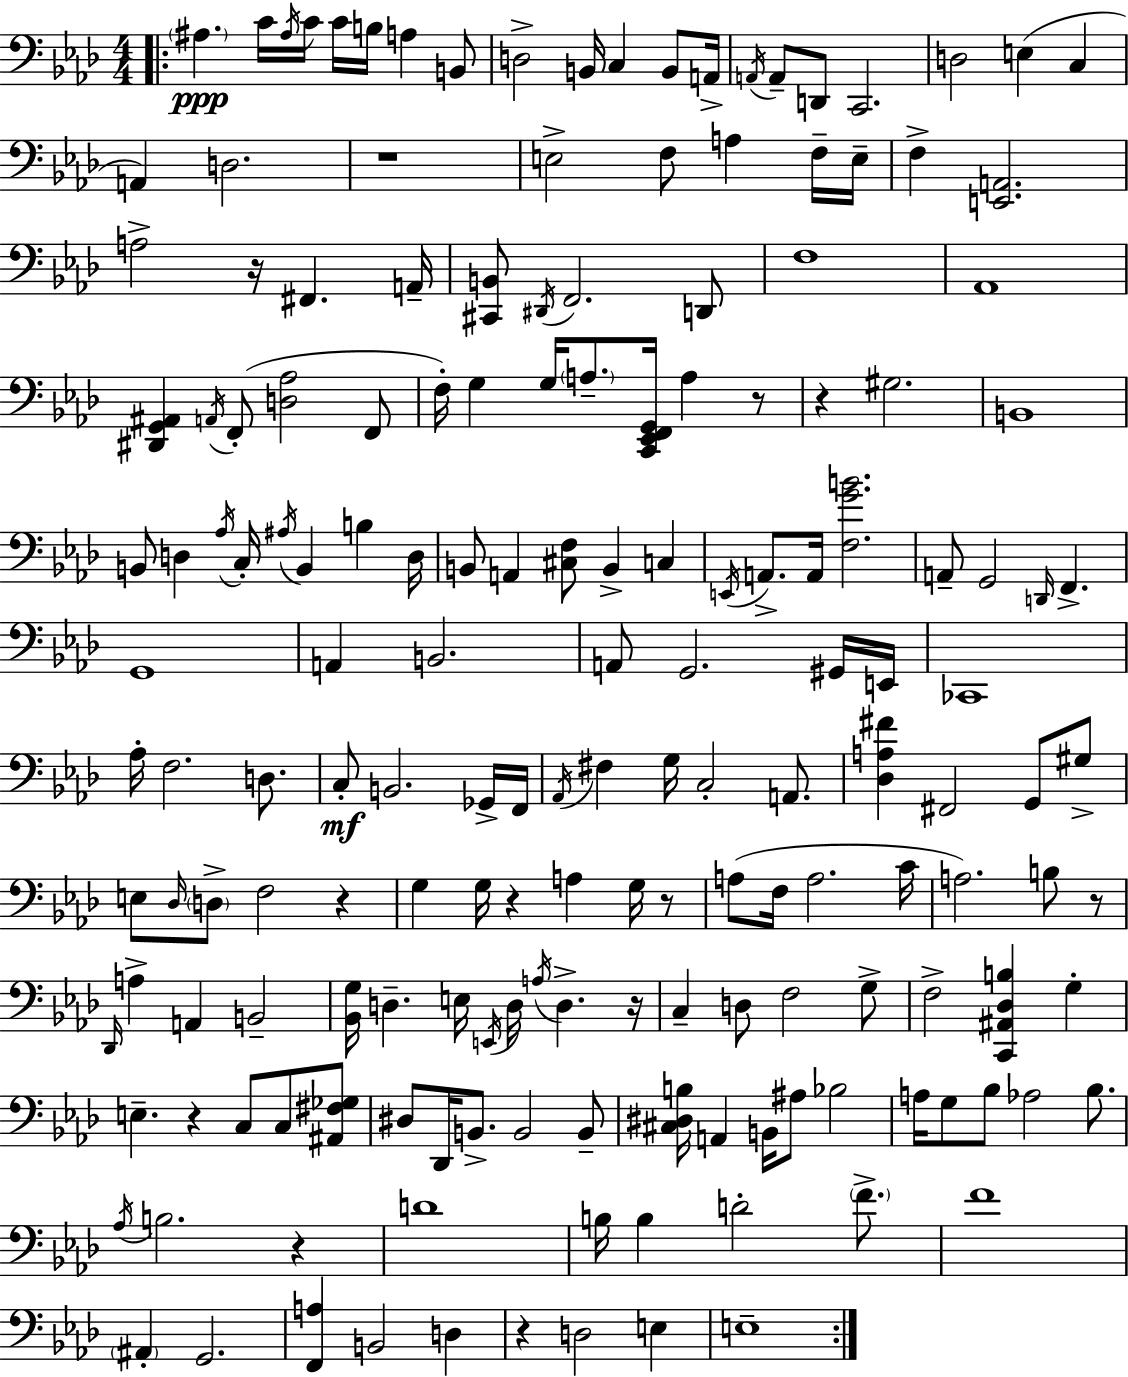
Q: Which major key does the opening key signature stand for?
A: Ab major